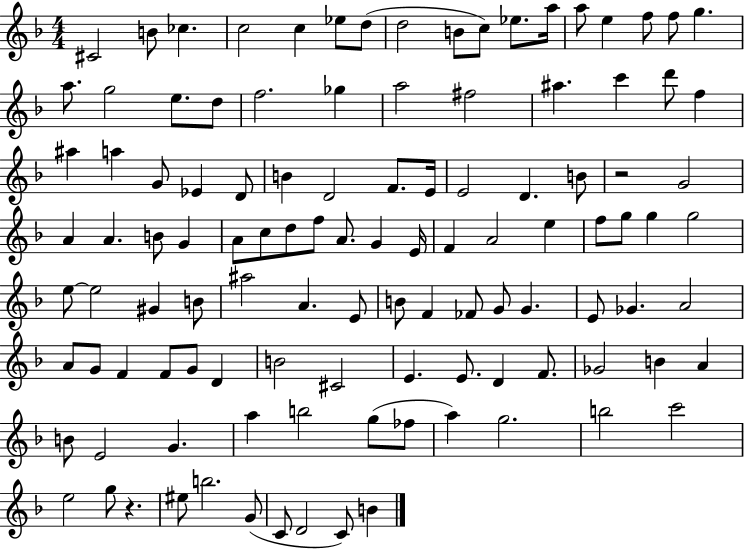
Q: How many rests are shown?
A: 2